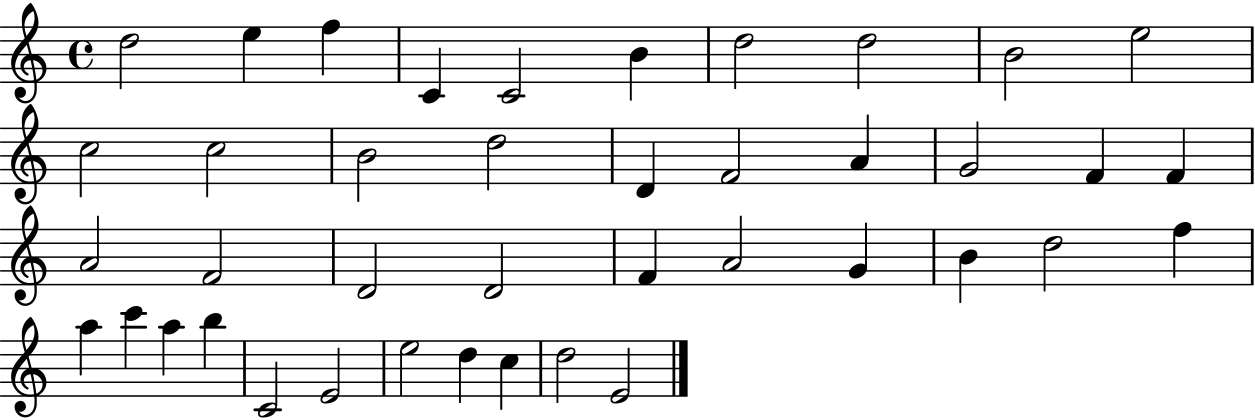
X:1
T:
M:C
L:1/8
K:C
d4 e2 f2 | C2 C4 B2 | d4 d4 | B4 e4 |
c4 c4 | B4 d4 | D2 F4 A2 | G4 F2 F2 |
A4 F4 | D4 D4 | F2 A4 G2 | B2 d4 f2 |
a2 c'2 a2 b2 | C4 E4 | e4 d2 c2 | d4 E4 |]